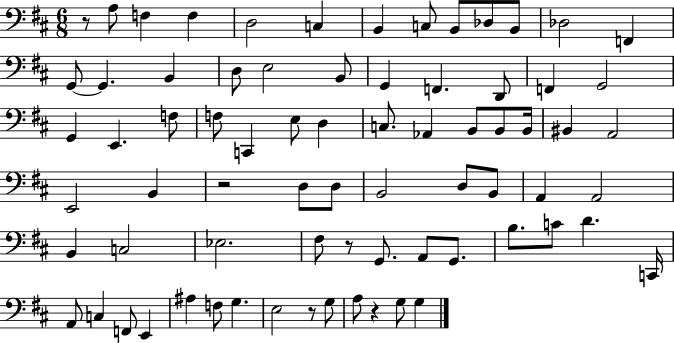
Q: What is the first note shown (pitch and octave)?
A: A3